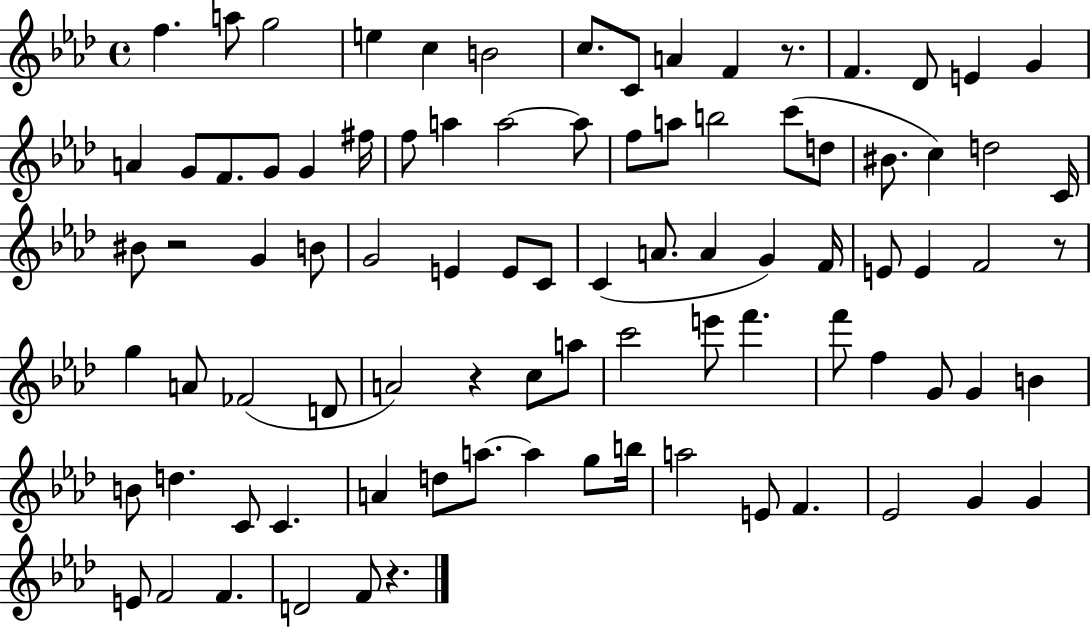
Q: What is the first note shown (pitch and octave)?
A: F5